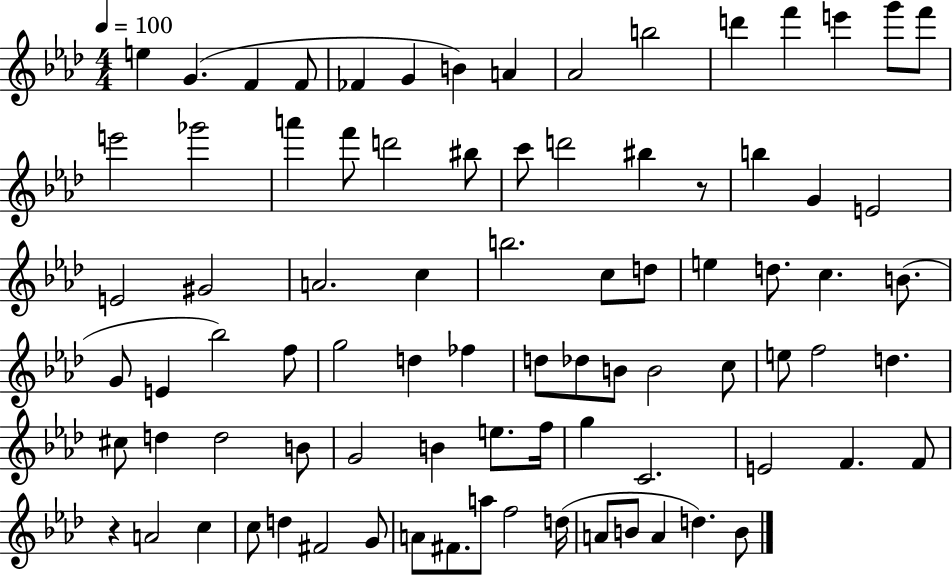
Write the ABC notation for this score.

X:1
T:
M:4/4
L:1/8
Q:1/4=100
K:Ab
=e2 (G3 F2 F | _F2 G2 =B2) =A2 | A4 =b4 | =d'2 f'2 =e'2 g' f' |
=e'4 _g'4 | =a'2 f' =d'4 ^b | c' =d'4 ^b2 z | =b2 G2 =E4 |
=E4 ^G4 | =A6 c2 | =b6 c =d | =e2 =d3/2 c3 (=B3/2 |
G =E2 b4) f | g4 =d2 _f2 | =d _d =B =B4 c | =e f4 =d3 |
^c =d2 =d4 =B | G4 =B2 =e3/2 f/2 | g2 C6 | =E4 F3 F |
z2 =A4 c2 | c =d2 ^F4 G | =A ^F3/2 =a =f4 (=d/2 | =A =B =A2 =d3) =B |]